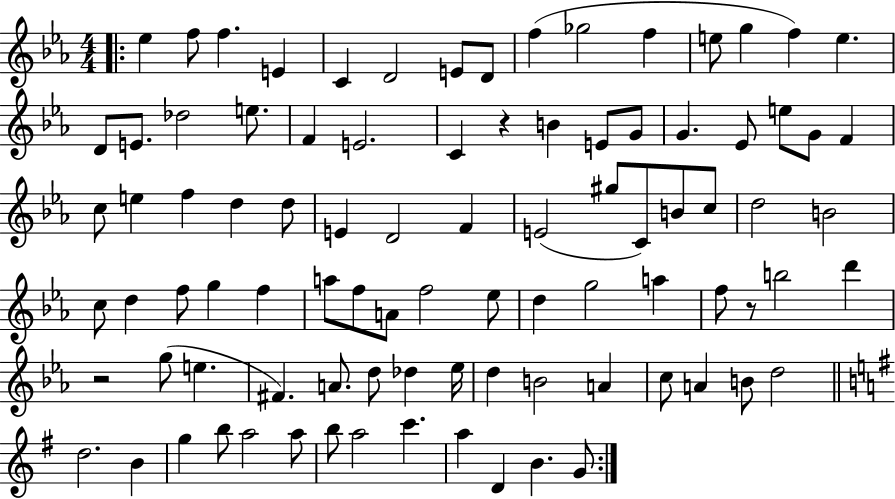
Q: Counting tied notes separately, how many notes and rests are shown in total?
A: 91